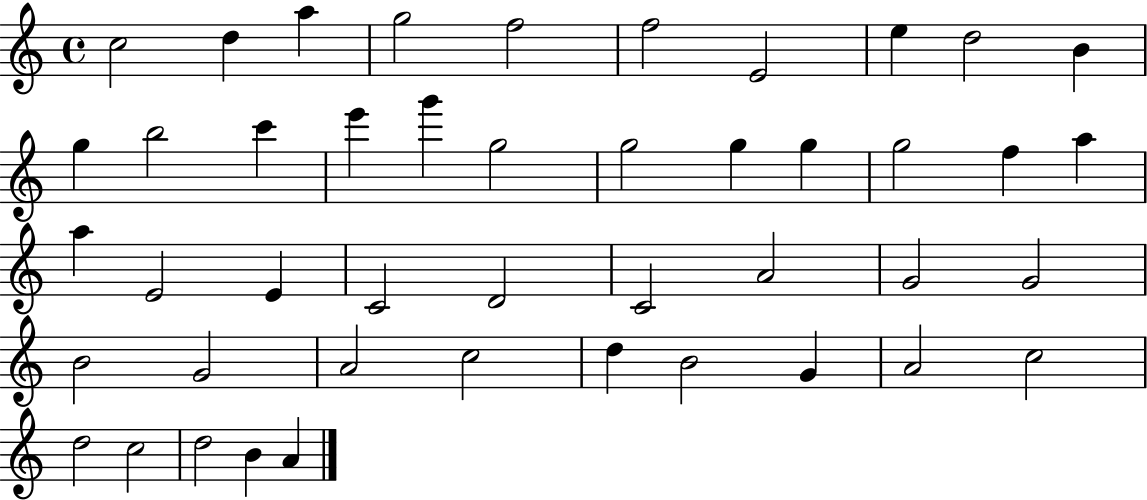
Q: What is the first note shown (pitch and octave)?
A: C5